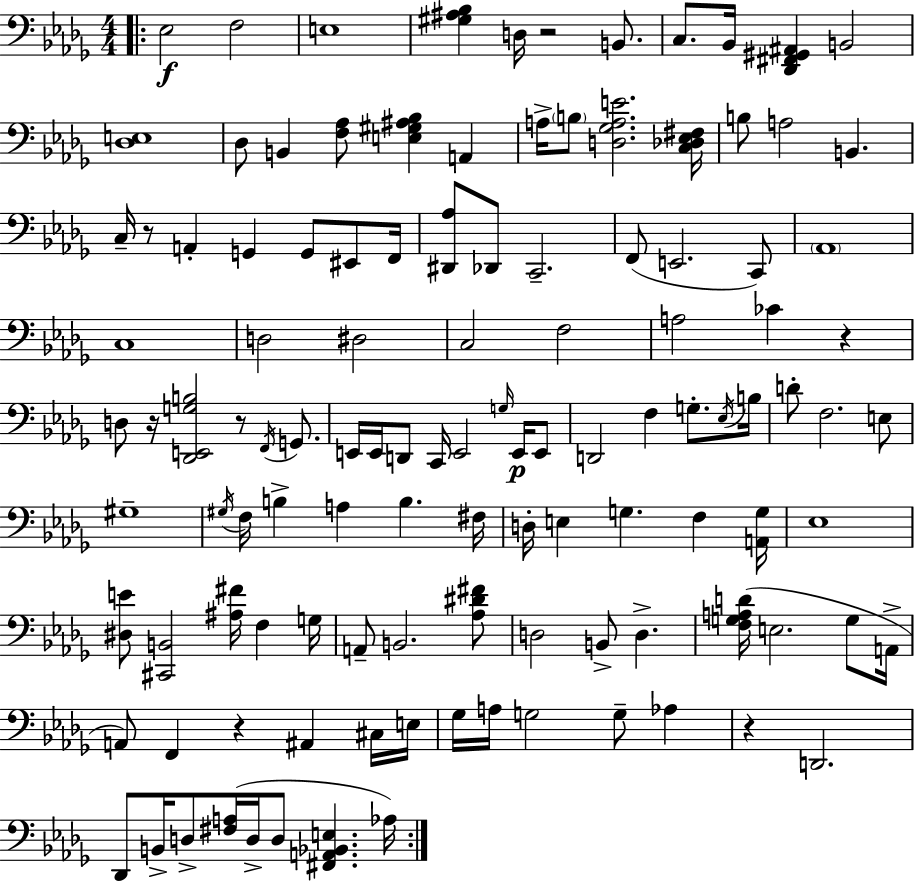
X:1
T:
M:4/4
L:1/8
K:Bbm clef=bass
|: !f!E,4 F,4 | =E,8 | [^G,^A,B,]2 =D,/2 z4 =B,,3/2 | C,3/2 B,,/2 [D,,^F,,^G,,^A,,]2 =B,,4 |
[D,=E,]8 | D, =B,,2 [F,A,] [=E,^G,^A,_B,]2 =A,,2 | !accent!=A,/2 =B, [=D,G,=A,=E]6 [C,_D,_E,^F,]/2 | =B, =A,4 =B,,3 |
!tenuto!C,/2 z .=A,,2 =G,,2 =G,, ^E,, F,,/2 | [^D,,A,] _D,, !tenuto!C,,6 | (F,, =E,,6 C,,) | A,,8 |
C,8 | =D,4 ^D,4 | C,4 F,4 | =A,4 _C2 z2 |
=D, z/2 [_D,,=E,,=G,=B,]4 z {/F,,/2} =G,,3/2 | =E,,/2 =E,,/2 =D,, C,,/2 =E,,4 {=G,/2} !p!=E,,/2 =E,, | =D,,4 F,2 .=G,3/2 {/E,/2} =B,/2 | .=D F,6 =E, |
!tenuto!^G,8 | {/^G,/2} F,/2 !accent!=B,2 =A,2 =B,3 ^F,/2 | .=D,/2 =E,2 =G,3 F,2 [=A,,=G,]/2 | E,8 |
[^D,=E] [^C,,=B,,]4 [^A,^F]/2 =F,2 =G,/2 | !tenuto!=A,, =B,,6 [_A,^D^F] | =D,4 !accent!=B,, !accent!=D,3 | ([F,=G,=A,=D]/2 =E,6 =G, !accent!=A,,/2 |
=A,,) F,,2 z2 ^A,,2 ^C,/2 =E,/2 | G,/2 =A,/2 =G,4 !tenuto!=G, _A,2 | z2 =D,,6 | D,, !accent!=B,,/2 !accent!=D, ([^F,=A,]/2 !accent!=D,/2 =D, [^F,,=A,,_B,,=E,]3 _A,/2) :|